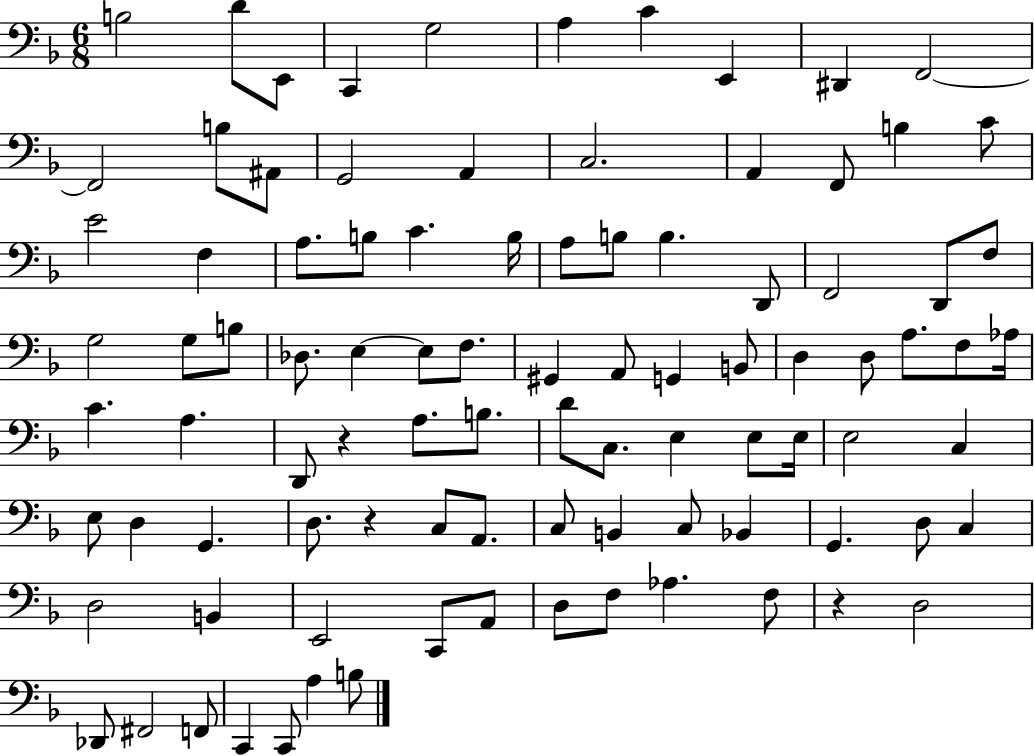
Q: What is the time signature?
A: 6/8